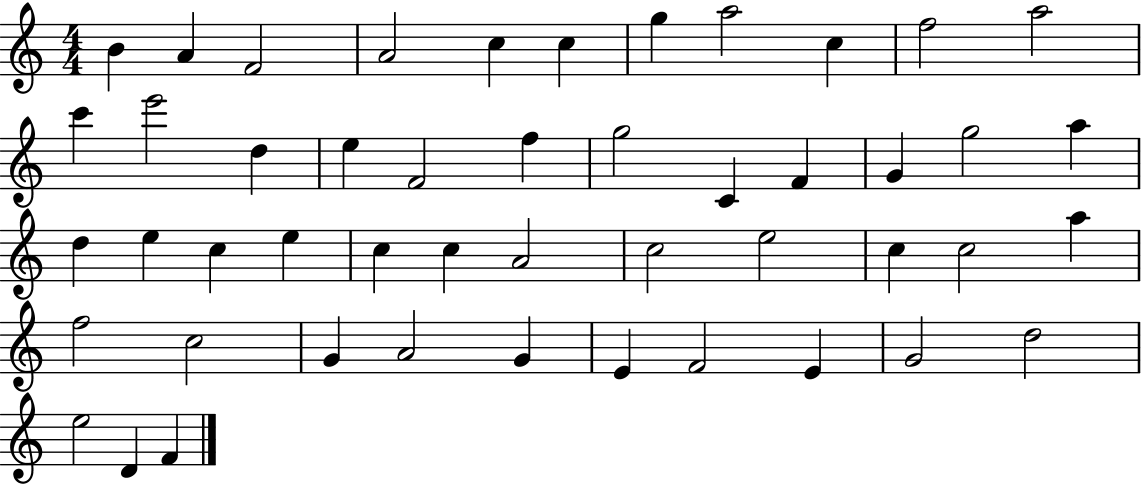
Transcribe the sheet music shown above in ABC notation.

X:1
T:
M:4/4
L:1/8
K:C
B2 A2 F4 | A4 c2 c2 | g2 a4 c2 | f4 a4 |
c'2 e'4 d2 | e2 F4 f2 | g4 C2 F2 | G2 g4 a2 |
d2 e2 c2 e2 | c2 c2 A4 | c4 e4 | c2 c4 a2 |
f4 c4 | G2 A4 G2 | E2 F4 E2 | G4 d4 |
e4 D2 F2 |]